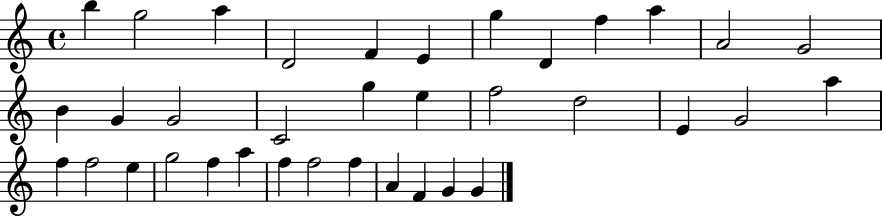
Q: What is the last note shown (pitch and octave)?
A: G4